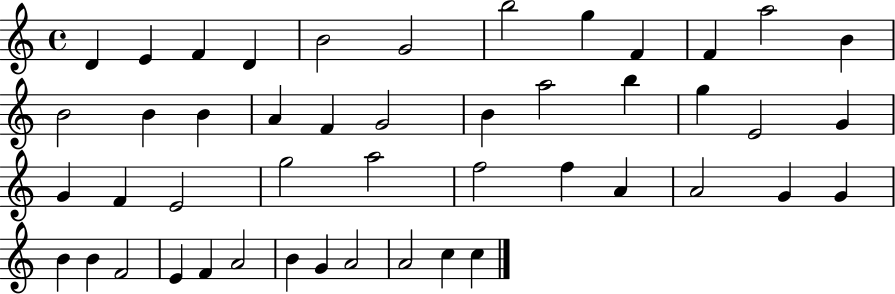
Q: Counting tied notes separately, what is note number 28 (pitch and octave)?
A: G5